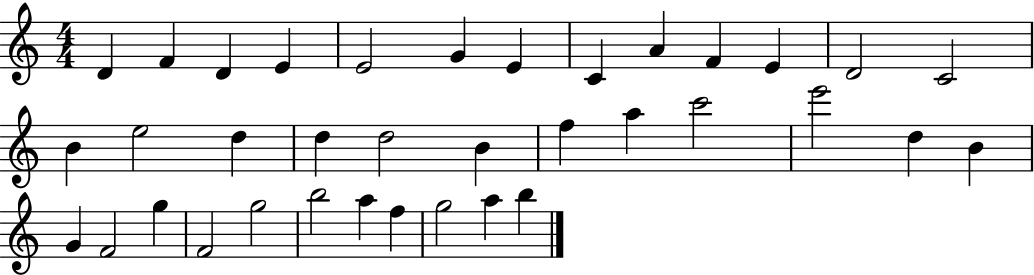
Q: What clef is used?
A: treble